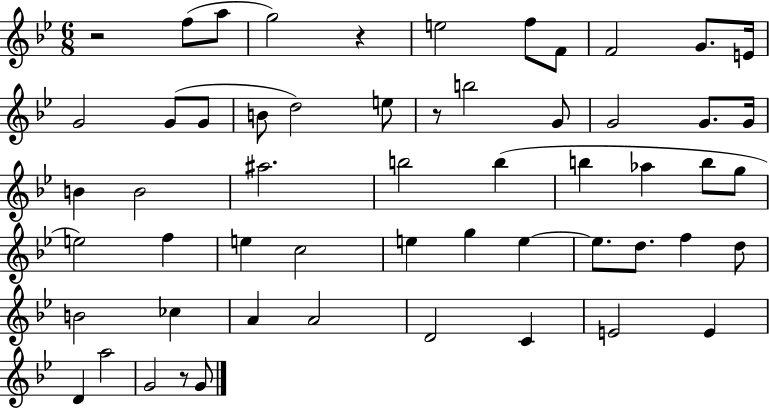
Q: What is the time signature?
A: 6/8